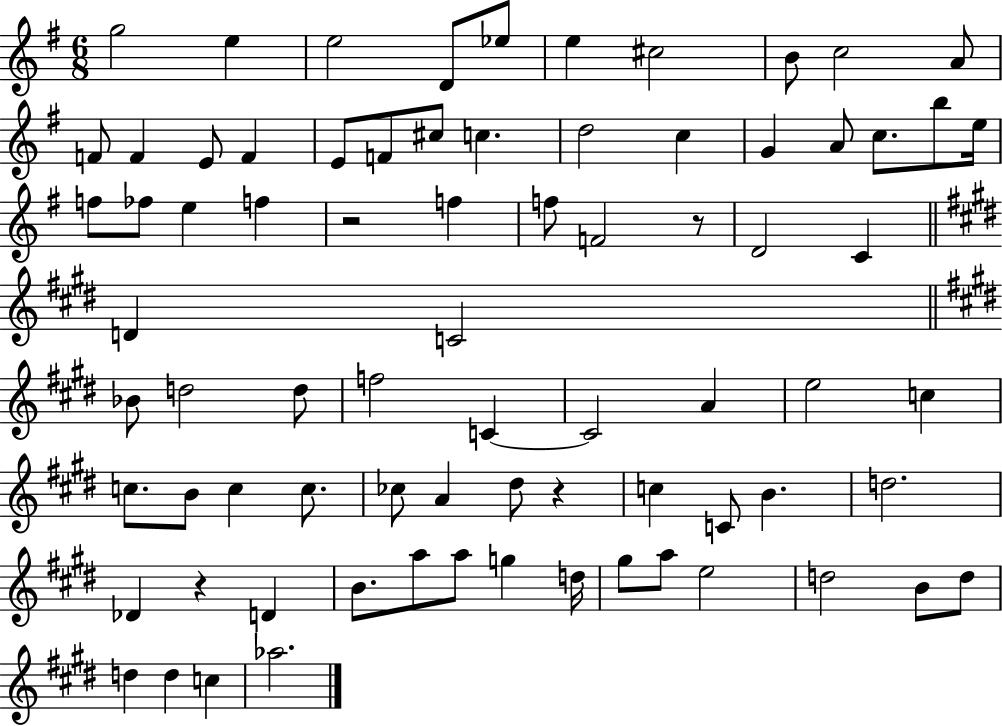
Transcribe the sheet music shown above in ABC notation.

X:1
T:
M:6/8
L:1/8
K:G
g4 e2 | e4 D _e | e2 ^c4 | B c4 A |
=F =F2 E =F2 | E =F ^c =c3 | d4 c2 | G2 A c3/2 b e/2 |
=f _f e2 =f2 | z4 =f2 | =f =F4 z | D4 C2 ||
K:E
=D2 =C4 ||
K:E
_B =d4 =d | =f4 =C2- | =C4 A2 | e4 =c2 |
=c3/2 B =c2 =c3/2 | _c A2 d z2 | =c2 =C B3 | =d6 |
_D2 z2 =D2 | B3/2 a a =g2 =d/2 | g a e4 | =d4 B =d |
=d2 =d2 =c2 | _a6 |]